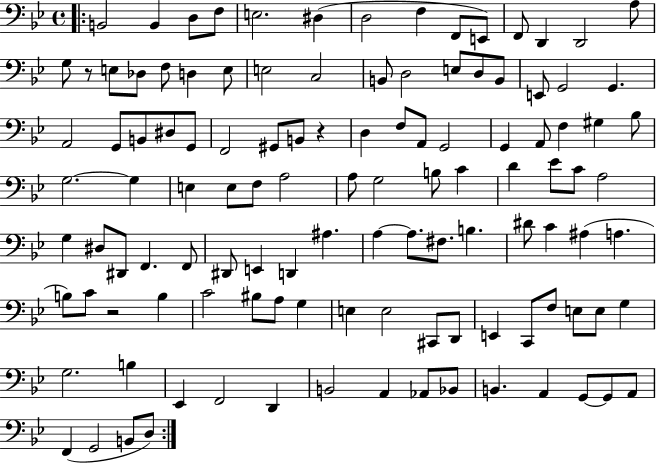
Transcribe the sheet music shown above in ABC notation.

X:1
T:
M:C
L:1/8
K:Bb clef=bass
|: =B,,4 =B,,2 D, F, | =E,6 (^D,2 | D,4 F,2 F,, =E,,) | F,, D,,2 D,,4 A, |
G, z =E, _D, F, =D,2 =E, | =E,4 C,4 | =B,, D,4 =E, D, =B,, | =E,, G,,4 G,,3 |
A,,4 G,, =B,, ^D, G,, | F,,4 ^G,, =B,, z2 | D,2 F, A,, G,,4 | G,,2 A,, F,2 ^G,2 B, |
G,6- G,2 | =E,2 =E, F, A,4 | A, G,4 =B, C2 | D2 E C A,4 |
G,2 ^D, ^D,, F,,3 F,, | ^D,, =E,,2 =D,,2 ^A,3 | A,2- A,3/2 ^F,3/2 =B,3 | ^D C2 (^A,2 =A,3 |
=B,) C z4 =B,2 | C4 ^B, A, G,2 | =E,2 =E,4 ^C,, D,, | =E,,2 C,, F, =E, =E, G,2 |
G,6 =B,2 | E,,2 F,,4 D,,2 | =B,,4 A,,2 _A,, _B,, | =B,,3 A,,2 G,,- G,, A,, |
(F,,2 G,,4 =B,, D,) :|